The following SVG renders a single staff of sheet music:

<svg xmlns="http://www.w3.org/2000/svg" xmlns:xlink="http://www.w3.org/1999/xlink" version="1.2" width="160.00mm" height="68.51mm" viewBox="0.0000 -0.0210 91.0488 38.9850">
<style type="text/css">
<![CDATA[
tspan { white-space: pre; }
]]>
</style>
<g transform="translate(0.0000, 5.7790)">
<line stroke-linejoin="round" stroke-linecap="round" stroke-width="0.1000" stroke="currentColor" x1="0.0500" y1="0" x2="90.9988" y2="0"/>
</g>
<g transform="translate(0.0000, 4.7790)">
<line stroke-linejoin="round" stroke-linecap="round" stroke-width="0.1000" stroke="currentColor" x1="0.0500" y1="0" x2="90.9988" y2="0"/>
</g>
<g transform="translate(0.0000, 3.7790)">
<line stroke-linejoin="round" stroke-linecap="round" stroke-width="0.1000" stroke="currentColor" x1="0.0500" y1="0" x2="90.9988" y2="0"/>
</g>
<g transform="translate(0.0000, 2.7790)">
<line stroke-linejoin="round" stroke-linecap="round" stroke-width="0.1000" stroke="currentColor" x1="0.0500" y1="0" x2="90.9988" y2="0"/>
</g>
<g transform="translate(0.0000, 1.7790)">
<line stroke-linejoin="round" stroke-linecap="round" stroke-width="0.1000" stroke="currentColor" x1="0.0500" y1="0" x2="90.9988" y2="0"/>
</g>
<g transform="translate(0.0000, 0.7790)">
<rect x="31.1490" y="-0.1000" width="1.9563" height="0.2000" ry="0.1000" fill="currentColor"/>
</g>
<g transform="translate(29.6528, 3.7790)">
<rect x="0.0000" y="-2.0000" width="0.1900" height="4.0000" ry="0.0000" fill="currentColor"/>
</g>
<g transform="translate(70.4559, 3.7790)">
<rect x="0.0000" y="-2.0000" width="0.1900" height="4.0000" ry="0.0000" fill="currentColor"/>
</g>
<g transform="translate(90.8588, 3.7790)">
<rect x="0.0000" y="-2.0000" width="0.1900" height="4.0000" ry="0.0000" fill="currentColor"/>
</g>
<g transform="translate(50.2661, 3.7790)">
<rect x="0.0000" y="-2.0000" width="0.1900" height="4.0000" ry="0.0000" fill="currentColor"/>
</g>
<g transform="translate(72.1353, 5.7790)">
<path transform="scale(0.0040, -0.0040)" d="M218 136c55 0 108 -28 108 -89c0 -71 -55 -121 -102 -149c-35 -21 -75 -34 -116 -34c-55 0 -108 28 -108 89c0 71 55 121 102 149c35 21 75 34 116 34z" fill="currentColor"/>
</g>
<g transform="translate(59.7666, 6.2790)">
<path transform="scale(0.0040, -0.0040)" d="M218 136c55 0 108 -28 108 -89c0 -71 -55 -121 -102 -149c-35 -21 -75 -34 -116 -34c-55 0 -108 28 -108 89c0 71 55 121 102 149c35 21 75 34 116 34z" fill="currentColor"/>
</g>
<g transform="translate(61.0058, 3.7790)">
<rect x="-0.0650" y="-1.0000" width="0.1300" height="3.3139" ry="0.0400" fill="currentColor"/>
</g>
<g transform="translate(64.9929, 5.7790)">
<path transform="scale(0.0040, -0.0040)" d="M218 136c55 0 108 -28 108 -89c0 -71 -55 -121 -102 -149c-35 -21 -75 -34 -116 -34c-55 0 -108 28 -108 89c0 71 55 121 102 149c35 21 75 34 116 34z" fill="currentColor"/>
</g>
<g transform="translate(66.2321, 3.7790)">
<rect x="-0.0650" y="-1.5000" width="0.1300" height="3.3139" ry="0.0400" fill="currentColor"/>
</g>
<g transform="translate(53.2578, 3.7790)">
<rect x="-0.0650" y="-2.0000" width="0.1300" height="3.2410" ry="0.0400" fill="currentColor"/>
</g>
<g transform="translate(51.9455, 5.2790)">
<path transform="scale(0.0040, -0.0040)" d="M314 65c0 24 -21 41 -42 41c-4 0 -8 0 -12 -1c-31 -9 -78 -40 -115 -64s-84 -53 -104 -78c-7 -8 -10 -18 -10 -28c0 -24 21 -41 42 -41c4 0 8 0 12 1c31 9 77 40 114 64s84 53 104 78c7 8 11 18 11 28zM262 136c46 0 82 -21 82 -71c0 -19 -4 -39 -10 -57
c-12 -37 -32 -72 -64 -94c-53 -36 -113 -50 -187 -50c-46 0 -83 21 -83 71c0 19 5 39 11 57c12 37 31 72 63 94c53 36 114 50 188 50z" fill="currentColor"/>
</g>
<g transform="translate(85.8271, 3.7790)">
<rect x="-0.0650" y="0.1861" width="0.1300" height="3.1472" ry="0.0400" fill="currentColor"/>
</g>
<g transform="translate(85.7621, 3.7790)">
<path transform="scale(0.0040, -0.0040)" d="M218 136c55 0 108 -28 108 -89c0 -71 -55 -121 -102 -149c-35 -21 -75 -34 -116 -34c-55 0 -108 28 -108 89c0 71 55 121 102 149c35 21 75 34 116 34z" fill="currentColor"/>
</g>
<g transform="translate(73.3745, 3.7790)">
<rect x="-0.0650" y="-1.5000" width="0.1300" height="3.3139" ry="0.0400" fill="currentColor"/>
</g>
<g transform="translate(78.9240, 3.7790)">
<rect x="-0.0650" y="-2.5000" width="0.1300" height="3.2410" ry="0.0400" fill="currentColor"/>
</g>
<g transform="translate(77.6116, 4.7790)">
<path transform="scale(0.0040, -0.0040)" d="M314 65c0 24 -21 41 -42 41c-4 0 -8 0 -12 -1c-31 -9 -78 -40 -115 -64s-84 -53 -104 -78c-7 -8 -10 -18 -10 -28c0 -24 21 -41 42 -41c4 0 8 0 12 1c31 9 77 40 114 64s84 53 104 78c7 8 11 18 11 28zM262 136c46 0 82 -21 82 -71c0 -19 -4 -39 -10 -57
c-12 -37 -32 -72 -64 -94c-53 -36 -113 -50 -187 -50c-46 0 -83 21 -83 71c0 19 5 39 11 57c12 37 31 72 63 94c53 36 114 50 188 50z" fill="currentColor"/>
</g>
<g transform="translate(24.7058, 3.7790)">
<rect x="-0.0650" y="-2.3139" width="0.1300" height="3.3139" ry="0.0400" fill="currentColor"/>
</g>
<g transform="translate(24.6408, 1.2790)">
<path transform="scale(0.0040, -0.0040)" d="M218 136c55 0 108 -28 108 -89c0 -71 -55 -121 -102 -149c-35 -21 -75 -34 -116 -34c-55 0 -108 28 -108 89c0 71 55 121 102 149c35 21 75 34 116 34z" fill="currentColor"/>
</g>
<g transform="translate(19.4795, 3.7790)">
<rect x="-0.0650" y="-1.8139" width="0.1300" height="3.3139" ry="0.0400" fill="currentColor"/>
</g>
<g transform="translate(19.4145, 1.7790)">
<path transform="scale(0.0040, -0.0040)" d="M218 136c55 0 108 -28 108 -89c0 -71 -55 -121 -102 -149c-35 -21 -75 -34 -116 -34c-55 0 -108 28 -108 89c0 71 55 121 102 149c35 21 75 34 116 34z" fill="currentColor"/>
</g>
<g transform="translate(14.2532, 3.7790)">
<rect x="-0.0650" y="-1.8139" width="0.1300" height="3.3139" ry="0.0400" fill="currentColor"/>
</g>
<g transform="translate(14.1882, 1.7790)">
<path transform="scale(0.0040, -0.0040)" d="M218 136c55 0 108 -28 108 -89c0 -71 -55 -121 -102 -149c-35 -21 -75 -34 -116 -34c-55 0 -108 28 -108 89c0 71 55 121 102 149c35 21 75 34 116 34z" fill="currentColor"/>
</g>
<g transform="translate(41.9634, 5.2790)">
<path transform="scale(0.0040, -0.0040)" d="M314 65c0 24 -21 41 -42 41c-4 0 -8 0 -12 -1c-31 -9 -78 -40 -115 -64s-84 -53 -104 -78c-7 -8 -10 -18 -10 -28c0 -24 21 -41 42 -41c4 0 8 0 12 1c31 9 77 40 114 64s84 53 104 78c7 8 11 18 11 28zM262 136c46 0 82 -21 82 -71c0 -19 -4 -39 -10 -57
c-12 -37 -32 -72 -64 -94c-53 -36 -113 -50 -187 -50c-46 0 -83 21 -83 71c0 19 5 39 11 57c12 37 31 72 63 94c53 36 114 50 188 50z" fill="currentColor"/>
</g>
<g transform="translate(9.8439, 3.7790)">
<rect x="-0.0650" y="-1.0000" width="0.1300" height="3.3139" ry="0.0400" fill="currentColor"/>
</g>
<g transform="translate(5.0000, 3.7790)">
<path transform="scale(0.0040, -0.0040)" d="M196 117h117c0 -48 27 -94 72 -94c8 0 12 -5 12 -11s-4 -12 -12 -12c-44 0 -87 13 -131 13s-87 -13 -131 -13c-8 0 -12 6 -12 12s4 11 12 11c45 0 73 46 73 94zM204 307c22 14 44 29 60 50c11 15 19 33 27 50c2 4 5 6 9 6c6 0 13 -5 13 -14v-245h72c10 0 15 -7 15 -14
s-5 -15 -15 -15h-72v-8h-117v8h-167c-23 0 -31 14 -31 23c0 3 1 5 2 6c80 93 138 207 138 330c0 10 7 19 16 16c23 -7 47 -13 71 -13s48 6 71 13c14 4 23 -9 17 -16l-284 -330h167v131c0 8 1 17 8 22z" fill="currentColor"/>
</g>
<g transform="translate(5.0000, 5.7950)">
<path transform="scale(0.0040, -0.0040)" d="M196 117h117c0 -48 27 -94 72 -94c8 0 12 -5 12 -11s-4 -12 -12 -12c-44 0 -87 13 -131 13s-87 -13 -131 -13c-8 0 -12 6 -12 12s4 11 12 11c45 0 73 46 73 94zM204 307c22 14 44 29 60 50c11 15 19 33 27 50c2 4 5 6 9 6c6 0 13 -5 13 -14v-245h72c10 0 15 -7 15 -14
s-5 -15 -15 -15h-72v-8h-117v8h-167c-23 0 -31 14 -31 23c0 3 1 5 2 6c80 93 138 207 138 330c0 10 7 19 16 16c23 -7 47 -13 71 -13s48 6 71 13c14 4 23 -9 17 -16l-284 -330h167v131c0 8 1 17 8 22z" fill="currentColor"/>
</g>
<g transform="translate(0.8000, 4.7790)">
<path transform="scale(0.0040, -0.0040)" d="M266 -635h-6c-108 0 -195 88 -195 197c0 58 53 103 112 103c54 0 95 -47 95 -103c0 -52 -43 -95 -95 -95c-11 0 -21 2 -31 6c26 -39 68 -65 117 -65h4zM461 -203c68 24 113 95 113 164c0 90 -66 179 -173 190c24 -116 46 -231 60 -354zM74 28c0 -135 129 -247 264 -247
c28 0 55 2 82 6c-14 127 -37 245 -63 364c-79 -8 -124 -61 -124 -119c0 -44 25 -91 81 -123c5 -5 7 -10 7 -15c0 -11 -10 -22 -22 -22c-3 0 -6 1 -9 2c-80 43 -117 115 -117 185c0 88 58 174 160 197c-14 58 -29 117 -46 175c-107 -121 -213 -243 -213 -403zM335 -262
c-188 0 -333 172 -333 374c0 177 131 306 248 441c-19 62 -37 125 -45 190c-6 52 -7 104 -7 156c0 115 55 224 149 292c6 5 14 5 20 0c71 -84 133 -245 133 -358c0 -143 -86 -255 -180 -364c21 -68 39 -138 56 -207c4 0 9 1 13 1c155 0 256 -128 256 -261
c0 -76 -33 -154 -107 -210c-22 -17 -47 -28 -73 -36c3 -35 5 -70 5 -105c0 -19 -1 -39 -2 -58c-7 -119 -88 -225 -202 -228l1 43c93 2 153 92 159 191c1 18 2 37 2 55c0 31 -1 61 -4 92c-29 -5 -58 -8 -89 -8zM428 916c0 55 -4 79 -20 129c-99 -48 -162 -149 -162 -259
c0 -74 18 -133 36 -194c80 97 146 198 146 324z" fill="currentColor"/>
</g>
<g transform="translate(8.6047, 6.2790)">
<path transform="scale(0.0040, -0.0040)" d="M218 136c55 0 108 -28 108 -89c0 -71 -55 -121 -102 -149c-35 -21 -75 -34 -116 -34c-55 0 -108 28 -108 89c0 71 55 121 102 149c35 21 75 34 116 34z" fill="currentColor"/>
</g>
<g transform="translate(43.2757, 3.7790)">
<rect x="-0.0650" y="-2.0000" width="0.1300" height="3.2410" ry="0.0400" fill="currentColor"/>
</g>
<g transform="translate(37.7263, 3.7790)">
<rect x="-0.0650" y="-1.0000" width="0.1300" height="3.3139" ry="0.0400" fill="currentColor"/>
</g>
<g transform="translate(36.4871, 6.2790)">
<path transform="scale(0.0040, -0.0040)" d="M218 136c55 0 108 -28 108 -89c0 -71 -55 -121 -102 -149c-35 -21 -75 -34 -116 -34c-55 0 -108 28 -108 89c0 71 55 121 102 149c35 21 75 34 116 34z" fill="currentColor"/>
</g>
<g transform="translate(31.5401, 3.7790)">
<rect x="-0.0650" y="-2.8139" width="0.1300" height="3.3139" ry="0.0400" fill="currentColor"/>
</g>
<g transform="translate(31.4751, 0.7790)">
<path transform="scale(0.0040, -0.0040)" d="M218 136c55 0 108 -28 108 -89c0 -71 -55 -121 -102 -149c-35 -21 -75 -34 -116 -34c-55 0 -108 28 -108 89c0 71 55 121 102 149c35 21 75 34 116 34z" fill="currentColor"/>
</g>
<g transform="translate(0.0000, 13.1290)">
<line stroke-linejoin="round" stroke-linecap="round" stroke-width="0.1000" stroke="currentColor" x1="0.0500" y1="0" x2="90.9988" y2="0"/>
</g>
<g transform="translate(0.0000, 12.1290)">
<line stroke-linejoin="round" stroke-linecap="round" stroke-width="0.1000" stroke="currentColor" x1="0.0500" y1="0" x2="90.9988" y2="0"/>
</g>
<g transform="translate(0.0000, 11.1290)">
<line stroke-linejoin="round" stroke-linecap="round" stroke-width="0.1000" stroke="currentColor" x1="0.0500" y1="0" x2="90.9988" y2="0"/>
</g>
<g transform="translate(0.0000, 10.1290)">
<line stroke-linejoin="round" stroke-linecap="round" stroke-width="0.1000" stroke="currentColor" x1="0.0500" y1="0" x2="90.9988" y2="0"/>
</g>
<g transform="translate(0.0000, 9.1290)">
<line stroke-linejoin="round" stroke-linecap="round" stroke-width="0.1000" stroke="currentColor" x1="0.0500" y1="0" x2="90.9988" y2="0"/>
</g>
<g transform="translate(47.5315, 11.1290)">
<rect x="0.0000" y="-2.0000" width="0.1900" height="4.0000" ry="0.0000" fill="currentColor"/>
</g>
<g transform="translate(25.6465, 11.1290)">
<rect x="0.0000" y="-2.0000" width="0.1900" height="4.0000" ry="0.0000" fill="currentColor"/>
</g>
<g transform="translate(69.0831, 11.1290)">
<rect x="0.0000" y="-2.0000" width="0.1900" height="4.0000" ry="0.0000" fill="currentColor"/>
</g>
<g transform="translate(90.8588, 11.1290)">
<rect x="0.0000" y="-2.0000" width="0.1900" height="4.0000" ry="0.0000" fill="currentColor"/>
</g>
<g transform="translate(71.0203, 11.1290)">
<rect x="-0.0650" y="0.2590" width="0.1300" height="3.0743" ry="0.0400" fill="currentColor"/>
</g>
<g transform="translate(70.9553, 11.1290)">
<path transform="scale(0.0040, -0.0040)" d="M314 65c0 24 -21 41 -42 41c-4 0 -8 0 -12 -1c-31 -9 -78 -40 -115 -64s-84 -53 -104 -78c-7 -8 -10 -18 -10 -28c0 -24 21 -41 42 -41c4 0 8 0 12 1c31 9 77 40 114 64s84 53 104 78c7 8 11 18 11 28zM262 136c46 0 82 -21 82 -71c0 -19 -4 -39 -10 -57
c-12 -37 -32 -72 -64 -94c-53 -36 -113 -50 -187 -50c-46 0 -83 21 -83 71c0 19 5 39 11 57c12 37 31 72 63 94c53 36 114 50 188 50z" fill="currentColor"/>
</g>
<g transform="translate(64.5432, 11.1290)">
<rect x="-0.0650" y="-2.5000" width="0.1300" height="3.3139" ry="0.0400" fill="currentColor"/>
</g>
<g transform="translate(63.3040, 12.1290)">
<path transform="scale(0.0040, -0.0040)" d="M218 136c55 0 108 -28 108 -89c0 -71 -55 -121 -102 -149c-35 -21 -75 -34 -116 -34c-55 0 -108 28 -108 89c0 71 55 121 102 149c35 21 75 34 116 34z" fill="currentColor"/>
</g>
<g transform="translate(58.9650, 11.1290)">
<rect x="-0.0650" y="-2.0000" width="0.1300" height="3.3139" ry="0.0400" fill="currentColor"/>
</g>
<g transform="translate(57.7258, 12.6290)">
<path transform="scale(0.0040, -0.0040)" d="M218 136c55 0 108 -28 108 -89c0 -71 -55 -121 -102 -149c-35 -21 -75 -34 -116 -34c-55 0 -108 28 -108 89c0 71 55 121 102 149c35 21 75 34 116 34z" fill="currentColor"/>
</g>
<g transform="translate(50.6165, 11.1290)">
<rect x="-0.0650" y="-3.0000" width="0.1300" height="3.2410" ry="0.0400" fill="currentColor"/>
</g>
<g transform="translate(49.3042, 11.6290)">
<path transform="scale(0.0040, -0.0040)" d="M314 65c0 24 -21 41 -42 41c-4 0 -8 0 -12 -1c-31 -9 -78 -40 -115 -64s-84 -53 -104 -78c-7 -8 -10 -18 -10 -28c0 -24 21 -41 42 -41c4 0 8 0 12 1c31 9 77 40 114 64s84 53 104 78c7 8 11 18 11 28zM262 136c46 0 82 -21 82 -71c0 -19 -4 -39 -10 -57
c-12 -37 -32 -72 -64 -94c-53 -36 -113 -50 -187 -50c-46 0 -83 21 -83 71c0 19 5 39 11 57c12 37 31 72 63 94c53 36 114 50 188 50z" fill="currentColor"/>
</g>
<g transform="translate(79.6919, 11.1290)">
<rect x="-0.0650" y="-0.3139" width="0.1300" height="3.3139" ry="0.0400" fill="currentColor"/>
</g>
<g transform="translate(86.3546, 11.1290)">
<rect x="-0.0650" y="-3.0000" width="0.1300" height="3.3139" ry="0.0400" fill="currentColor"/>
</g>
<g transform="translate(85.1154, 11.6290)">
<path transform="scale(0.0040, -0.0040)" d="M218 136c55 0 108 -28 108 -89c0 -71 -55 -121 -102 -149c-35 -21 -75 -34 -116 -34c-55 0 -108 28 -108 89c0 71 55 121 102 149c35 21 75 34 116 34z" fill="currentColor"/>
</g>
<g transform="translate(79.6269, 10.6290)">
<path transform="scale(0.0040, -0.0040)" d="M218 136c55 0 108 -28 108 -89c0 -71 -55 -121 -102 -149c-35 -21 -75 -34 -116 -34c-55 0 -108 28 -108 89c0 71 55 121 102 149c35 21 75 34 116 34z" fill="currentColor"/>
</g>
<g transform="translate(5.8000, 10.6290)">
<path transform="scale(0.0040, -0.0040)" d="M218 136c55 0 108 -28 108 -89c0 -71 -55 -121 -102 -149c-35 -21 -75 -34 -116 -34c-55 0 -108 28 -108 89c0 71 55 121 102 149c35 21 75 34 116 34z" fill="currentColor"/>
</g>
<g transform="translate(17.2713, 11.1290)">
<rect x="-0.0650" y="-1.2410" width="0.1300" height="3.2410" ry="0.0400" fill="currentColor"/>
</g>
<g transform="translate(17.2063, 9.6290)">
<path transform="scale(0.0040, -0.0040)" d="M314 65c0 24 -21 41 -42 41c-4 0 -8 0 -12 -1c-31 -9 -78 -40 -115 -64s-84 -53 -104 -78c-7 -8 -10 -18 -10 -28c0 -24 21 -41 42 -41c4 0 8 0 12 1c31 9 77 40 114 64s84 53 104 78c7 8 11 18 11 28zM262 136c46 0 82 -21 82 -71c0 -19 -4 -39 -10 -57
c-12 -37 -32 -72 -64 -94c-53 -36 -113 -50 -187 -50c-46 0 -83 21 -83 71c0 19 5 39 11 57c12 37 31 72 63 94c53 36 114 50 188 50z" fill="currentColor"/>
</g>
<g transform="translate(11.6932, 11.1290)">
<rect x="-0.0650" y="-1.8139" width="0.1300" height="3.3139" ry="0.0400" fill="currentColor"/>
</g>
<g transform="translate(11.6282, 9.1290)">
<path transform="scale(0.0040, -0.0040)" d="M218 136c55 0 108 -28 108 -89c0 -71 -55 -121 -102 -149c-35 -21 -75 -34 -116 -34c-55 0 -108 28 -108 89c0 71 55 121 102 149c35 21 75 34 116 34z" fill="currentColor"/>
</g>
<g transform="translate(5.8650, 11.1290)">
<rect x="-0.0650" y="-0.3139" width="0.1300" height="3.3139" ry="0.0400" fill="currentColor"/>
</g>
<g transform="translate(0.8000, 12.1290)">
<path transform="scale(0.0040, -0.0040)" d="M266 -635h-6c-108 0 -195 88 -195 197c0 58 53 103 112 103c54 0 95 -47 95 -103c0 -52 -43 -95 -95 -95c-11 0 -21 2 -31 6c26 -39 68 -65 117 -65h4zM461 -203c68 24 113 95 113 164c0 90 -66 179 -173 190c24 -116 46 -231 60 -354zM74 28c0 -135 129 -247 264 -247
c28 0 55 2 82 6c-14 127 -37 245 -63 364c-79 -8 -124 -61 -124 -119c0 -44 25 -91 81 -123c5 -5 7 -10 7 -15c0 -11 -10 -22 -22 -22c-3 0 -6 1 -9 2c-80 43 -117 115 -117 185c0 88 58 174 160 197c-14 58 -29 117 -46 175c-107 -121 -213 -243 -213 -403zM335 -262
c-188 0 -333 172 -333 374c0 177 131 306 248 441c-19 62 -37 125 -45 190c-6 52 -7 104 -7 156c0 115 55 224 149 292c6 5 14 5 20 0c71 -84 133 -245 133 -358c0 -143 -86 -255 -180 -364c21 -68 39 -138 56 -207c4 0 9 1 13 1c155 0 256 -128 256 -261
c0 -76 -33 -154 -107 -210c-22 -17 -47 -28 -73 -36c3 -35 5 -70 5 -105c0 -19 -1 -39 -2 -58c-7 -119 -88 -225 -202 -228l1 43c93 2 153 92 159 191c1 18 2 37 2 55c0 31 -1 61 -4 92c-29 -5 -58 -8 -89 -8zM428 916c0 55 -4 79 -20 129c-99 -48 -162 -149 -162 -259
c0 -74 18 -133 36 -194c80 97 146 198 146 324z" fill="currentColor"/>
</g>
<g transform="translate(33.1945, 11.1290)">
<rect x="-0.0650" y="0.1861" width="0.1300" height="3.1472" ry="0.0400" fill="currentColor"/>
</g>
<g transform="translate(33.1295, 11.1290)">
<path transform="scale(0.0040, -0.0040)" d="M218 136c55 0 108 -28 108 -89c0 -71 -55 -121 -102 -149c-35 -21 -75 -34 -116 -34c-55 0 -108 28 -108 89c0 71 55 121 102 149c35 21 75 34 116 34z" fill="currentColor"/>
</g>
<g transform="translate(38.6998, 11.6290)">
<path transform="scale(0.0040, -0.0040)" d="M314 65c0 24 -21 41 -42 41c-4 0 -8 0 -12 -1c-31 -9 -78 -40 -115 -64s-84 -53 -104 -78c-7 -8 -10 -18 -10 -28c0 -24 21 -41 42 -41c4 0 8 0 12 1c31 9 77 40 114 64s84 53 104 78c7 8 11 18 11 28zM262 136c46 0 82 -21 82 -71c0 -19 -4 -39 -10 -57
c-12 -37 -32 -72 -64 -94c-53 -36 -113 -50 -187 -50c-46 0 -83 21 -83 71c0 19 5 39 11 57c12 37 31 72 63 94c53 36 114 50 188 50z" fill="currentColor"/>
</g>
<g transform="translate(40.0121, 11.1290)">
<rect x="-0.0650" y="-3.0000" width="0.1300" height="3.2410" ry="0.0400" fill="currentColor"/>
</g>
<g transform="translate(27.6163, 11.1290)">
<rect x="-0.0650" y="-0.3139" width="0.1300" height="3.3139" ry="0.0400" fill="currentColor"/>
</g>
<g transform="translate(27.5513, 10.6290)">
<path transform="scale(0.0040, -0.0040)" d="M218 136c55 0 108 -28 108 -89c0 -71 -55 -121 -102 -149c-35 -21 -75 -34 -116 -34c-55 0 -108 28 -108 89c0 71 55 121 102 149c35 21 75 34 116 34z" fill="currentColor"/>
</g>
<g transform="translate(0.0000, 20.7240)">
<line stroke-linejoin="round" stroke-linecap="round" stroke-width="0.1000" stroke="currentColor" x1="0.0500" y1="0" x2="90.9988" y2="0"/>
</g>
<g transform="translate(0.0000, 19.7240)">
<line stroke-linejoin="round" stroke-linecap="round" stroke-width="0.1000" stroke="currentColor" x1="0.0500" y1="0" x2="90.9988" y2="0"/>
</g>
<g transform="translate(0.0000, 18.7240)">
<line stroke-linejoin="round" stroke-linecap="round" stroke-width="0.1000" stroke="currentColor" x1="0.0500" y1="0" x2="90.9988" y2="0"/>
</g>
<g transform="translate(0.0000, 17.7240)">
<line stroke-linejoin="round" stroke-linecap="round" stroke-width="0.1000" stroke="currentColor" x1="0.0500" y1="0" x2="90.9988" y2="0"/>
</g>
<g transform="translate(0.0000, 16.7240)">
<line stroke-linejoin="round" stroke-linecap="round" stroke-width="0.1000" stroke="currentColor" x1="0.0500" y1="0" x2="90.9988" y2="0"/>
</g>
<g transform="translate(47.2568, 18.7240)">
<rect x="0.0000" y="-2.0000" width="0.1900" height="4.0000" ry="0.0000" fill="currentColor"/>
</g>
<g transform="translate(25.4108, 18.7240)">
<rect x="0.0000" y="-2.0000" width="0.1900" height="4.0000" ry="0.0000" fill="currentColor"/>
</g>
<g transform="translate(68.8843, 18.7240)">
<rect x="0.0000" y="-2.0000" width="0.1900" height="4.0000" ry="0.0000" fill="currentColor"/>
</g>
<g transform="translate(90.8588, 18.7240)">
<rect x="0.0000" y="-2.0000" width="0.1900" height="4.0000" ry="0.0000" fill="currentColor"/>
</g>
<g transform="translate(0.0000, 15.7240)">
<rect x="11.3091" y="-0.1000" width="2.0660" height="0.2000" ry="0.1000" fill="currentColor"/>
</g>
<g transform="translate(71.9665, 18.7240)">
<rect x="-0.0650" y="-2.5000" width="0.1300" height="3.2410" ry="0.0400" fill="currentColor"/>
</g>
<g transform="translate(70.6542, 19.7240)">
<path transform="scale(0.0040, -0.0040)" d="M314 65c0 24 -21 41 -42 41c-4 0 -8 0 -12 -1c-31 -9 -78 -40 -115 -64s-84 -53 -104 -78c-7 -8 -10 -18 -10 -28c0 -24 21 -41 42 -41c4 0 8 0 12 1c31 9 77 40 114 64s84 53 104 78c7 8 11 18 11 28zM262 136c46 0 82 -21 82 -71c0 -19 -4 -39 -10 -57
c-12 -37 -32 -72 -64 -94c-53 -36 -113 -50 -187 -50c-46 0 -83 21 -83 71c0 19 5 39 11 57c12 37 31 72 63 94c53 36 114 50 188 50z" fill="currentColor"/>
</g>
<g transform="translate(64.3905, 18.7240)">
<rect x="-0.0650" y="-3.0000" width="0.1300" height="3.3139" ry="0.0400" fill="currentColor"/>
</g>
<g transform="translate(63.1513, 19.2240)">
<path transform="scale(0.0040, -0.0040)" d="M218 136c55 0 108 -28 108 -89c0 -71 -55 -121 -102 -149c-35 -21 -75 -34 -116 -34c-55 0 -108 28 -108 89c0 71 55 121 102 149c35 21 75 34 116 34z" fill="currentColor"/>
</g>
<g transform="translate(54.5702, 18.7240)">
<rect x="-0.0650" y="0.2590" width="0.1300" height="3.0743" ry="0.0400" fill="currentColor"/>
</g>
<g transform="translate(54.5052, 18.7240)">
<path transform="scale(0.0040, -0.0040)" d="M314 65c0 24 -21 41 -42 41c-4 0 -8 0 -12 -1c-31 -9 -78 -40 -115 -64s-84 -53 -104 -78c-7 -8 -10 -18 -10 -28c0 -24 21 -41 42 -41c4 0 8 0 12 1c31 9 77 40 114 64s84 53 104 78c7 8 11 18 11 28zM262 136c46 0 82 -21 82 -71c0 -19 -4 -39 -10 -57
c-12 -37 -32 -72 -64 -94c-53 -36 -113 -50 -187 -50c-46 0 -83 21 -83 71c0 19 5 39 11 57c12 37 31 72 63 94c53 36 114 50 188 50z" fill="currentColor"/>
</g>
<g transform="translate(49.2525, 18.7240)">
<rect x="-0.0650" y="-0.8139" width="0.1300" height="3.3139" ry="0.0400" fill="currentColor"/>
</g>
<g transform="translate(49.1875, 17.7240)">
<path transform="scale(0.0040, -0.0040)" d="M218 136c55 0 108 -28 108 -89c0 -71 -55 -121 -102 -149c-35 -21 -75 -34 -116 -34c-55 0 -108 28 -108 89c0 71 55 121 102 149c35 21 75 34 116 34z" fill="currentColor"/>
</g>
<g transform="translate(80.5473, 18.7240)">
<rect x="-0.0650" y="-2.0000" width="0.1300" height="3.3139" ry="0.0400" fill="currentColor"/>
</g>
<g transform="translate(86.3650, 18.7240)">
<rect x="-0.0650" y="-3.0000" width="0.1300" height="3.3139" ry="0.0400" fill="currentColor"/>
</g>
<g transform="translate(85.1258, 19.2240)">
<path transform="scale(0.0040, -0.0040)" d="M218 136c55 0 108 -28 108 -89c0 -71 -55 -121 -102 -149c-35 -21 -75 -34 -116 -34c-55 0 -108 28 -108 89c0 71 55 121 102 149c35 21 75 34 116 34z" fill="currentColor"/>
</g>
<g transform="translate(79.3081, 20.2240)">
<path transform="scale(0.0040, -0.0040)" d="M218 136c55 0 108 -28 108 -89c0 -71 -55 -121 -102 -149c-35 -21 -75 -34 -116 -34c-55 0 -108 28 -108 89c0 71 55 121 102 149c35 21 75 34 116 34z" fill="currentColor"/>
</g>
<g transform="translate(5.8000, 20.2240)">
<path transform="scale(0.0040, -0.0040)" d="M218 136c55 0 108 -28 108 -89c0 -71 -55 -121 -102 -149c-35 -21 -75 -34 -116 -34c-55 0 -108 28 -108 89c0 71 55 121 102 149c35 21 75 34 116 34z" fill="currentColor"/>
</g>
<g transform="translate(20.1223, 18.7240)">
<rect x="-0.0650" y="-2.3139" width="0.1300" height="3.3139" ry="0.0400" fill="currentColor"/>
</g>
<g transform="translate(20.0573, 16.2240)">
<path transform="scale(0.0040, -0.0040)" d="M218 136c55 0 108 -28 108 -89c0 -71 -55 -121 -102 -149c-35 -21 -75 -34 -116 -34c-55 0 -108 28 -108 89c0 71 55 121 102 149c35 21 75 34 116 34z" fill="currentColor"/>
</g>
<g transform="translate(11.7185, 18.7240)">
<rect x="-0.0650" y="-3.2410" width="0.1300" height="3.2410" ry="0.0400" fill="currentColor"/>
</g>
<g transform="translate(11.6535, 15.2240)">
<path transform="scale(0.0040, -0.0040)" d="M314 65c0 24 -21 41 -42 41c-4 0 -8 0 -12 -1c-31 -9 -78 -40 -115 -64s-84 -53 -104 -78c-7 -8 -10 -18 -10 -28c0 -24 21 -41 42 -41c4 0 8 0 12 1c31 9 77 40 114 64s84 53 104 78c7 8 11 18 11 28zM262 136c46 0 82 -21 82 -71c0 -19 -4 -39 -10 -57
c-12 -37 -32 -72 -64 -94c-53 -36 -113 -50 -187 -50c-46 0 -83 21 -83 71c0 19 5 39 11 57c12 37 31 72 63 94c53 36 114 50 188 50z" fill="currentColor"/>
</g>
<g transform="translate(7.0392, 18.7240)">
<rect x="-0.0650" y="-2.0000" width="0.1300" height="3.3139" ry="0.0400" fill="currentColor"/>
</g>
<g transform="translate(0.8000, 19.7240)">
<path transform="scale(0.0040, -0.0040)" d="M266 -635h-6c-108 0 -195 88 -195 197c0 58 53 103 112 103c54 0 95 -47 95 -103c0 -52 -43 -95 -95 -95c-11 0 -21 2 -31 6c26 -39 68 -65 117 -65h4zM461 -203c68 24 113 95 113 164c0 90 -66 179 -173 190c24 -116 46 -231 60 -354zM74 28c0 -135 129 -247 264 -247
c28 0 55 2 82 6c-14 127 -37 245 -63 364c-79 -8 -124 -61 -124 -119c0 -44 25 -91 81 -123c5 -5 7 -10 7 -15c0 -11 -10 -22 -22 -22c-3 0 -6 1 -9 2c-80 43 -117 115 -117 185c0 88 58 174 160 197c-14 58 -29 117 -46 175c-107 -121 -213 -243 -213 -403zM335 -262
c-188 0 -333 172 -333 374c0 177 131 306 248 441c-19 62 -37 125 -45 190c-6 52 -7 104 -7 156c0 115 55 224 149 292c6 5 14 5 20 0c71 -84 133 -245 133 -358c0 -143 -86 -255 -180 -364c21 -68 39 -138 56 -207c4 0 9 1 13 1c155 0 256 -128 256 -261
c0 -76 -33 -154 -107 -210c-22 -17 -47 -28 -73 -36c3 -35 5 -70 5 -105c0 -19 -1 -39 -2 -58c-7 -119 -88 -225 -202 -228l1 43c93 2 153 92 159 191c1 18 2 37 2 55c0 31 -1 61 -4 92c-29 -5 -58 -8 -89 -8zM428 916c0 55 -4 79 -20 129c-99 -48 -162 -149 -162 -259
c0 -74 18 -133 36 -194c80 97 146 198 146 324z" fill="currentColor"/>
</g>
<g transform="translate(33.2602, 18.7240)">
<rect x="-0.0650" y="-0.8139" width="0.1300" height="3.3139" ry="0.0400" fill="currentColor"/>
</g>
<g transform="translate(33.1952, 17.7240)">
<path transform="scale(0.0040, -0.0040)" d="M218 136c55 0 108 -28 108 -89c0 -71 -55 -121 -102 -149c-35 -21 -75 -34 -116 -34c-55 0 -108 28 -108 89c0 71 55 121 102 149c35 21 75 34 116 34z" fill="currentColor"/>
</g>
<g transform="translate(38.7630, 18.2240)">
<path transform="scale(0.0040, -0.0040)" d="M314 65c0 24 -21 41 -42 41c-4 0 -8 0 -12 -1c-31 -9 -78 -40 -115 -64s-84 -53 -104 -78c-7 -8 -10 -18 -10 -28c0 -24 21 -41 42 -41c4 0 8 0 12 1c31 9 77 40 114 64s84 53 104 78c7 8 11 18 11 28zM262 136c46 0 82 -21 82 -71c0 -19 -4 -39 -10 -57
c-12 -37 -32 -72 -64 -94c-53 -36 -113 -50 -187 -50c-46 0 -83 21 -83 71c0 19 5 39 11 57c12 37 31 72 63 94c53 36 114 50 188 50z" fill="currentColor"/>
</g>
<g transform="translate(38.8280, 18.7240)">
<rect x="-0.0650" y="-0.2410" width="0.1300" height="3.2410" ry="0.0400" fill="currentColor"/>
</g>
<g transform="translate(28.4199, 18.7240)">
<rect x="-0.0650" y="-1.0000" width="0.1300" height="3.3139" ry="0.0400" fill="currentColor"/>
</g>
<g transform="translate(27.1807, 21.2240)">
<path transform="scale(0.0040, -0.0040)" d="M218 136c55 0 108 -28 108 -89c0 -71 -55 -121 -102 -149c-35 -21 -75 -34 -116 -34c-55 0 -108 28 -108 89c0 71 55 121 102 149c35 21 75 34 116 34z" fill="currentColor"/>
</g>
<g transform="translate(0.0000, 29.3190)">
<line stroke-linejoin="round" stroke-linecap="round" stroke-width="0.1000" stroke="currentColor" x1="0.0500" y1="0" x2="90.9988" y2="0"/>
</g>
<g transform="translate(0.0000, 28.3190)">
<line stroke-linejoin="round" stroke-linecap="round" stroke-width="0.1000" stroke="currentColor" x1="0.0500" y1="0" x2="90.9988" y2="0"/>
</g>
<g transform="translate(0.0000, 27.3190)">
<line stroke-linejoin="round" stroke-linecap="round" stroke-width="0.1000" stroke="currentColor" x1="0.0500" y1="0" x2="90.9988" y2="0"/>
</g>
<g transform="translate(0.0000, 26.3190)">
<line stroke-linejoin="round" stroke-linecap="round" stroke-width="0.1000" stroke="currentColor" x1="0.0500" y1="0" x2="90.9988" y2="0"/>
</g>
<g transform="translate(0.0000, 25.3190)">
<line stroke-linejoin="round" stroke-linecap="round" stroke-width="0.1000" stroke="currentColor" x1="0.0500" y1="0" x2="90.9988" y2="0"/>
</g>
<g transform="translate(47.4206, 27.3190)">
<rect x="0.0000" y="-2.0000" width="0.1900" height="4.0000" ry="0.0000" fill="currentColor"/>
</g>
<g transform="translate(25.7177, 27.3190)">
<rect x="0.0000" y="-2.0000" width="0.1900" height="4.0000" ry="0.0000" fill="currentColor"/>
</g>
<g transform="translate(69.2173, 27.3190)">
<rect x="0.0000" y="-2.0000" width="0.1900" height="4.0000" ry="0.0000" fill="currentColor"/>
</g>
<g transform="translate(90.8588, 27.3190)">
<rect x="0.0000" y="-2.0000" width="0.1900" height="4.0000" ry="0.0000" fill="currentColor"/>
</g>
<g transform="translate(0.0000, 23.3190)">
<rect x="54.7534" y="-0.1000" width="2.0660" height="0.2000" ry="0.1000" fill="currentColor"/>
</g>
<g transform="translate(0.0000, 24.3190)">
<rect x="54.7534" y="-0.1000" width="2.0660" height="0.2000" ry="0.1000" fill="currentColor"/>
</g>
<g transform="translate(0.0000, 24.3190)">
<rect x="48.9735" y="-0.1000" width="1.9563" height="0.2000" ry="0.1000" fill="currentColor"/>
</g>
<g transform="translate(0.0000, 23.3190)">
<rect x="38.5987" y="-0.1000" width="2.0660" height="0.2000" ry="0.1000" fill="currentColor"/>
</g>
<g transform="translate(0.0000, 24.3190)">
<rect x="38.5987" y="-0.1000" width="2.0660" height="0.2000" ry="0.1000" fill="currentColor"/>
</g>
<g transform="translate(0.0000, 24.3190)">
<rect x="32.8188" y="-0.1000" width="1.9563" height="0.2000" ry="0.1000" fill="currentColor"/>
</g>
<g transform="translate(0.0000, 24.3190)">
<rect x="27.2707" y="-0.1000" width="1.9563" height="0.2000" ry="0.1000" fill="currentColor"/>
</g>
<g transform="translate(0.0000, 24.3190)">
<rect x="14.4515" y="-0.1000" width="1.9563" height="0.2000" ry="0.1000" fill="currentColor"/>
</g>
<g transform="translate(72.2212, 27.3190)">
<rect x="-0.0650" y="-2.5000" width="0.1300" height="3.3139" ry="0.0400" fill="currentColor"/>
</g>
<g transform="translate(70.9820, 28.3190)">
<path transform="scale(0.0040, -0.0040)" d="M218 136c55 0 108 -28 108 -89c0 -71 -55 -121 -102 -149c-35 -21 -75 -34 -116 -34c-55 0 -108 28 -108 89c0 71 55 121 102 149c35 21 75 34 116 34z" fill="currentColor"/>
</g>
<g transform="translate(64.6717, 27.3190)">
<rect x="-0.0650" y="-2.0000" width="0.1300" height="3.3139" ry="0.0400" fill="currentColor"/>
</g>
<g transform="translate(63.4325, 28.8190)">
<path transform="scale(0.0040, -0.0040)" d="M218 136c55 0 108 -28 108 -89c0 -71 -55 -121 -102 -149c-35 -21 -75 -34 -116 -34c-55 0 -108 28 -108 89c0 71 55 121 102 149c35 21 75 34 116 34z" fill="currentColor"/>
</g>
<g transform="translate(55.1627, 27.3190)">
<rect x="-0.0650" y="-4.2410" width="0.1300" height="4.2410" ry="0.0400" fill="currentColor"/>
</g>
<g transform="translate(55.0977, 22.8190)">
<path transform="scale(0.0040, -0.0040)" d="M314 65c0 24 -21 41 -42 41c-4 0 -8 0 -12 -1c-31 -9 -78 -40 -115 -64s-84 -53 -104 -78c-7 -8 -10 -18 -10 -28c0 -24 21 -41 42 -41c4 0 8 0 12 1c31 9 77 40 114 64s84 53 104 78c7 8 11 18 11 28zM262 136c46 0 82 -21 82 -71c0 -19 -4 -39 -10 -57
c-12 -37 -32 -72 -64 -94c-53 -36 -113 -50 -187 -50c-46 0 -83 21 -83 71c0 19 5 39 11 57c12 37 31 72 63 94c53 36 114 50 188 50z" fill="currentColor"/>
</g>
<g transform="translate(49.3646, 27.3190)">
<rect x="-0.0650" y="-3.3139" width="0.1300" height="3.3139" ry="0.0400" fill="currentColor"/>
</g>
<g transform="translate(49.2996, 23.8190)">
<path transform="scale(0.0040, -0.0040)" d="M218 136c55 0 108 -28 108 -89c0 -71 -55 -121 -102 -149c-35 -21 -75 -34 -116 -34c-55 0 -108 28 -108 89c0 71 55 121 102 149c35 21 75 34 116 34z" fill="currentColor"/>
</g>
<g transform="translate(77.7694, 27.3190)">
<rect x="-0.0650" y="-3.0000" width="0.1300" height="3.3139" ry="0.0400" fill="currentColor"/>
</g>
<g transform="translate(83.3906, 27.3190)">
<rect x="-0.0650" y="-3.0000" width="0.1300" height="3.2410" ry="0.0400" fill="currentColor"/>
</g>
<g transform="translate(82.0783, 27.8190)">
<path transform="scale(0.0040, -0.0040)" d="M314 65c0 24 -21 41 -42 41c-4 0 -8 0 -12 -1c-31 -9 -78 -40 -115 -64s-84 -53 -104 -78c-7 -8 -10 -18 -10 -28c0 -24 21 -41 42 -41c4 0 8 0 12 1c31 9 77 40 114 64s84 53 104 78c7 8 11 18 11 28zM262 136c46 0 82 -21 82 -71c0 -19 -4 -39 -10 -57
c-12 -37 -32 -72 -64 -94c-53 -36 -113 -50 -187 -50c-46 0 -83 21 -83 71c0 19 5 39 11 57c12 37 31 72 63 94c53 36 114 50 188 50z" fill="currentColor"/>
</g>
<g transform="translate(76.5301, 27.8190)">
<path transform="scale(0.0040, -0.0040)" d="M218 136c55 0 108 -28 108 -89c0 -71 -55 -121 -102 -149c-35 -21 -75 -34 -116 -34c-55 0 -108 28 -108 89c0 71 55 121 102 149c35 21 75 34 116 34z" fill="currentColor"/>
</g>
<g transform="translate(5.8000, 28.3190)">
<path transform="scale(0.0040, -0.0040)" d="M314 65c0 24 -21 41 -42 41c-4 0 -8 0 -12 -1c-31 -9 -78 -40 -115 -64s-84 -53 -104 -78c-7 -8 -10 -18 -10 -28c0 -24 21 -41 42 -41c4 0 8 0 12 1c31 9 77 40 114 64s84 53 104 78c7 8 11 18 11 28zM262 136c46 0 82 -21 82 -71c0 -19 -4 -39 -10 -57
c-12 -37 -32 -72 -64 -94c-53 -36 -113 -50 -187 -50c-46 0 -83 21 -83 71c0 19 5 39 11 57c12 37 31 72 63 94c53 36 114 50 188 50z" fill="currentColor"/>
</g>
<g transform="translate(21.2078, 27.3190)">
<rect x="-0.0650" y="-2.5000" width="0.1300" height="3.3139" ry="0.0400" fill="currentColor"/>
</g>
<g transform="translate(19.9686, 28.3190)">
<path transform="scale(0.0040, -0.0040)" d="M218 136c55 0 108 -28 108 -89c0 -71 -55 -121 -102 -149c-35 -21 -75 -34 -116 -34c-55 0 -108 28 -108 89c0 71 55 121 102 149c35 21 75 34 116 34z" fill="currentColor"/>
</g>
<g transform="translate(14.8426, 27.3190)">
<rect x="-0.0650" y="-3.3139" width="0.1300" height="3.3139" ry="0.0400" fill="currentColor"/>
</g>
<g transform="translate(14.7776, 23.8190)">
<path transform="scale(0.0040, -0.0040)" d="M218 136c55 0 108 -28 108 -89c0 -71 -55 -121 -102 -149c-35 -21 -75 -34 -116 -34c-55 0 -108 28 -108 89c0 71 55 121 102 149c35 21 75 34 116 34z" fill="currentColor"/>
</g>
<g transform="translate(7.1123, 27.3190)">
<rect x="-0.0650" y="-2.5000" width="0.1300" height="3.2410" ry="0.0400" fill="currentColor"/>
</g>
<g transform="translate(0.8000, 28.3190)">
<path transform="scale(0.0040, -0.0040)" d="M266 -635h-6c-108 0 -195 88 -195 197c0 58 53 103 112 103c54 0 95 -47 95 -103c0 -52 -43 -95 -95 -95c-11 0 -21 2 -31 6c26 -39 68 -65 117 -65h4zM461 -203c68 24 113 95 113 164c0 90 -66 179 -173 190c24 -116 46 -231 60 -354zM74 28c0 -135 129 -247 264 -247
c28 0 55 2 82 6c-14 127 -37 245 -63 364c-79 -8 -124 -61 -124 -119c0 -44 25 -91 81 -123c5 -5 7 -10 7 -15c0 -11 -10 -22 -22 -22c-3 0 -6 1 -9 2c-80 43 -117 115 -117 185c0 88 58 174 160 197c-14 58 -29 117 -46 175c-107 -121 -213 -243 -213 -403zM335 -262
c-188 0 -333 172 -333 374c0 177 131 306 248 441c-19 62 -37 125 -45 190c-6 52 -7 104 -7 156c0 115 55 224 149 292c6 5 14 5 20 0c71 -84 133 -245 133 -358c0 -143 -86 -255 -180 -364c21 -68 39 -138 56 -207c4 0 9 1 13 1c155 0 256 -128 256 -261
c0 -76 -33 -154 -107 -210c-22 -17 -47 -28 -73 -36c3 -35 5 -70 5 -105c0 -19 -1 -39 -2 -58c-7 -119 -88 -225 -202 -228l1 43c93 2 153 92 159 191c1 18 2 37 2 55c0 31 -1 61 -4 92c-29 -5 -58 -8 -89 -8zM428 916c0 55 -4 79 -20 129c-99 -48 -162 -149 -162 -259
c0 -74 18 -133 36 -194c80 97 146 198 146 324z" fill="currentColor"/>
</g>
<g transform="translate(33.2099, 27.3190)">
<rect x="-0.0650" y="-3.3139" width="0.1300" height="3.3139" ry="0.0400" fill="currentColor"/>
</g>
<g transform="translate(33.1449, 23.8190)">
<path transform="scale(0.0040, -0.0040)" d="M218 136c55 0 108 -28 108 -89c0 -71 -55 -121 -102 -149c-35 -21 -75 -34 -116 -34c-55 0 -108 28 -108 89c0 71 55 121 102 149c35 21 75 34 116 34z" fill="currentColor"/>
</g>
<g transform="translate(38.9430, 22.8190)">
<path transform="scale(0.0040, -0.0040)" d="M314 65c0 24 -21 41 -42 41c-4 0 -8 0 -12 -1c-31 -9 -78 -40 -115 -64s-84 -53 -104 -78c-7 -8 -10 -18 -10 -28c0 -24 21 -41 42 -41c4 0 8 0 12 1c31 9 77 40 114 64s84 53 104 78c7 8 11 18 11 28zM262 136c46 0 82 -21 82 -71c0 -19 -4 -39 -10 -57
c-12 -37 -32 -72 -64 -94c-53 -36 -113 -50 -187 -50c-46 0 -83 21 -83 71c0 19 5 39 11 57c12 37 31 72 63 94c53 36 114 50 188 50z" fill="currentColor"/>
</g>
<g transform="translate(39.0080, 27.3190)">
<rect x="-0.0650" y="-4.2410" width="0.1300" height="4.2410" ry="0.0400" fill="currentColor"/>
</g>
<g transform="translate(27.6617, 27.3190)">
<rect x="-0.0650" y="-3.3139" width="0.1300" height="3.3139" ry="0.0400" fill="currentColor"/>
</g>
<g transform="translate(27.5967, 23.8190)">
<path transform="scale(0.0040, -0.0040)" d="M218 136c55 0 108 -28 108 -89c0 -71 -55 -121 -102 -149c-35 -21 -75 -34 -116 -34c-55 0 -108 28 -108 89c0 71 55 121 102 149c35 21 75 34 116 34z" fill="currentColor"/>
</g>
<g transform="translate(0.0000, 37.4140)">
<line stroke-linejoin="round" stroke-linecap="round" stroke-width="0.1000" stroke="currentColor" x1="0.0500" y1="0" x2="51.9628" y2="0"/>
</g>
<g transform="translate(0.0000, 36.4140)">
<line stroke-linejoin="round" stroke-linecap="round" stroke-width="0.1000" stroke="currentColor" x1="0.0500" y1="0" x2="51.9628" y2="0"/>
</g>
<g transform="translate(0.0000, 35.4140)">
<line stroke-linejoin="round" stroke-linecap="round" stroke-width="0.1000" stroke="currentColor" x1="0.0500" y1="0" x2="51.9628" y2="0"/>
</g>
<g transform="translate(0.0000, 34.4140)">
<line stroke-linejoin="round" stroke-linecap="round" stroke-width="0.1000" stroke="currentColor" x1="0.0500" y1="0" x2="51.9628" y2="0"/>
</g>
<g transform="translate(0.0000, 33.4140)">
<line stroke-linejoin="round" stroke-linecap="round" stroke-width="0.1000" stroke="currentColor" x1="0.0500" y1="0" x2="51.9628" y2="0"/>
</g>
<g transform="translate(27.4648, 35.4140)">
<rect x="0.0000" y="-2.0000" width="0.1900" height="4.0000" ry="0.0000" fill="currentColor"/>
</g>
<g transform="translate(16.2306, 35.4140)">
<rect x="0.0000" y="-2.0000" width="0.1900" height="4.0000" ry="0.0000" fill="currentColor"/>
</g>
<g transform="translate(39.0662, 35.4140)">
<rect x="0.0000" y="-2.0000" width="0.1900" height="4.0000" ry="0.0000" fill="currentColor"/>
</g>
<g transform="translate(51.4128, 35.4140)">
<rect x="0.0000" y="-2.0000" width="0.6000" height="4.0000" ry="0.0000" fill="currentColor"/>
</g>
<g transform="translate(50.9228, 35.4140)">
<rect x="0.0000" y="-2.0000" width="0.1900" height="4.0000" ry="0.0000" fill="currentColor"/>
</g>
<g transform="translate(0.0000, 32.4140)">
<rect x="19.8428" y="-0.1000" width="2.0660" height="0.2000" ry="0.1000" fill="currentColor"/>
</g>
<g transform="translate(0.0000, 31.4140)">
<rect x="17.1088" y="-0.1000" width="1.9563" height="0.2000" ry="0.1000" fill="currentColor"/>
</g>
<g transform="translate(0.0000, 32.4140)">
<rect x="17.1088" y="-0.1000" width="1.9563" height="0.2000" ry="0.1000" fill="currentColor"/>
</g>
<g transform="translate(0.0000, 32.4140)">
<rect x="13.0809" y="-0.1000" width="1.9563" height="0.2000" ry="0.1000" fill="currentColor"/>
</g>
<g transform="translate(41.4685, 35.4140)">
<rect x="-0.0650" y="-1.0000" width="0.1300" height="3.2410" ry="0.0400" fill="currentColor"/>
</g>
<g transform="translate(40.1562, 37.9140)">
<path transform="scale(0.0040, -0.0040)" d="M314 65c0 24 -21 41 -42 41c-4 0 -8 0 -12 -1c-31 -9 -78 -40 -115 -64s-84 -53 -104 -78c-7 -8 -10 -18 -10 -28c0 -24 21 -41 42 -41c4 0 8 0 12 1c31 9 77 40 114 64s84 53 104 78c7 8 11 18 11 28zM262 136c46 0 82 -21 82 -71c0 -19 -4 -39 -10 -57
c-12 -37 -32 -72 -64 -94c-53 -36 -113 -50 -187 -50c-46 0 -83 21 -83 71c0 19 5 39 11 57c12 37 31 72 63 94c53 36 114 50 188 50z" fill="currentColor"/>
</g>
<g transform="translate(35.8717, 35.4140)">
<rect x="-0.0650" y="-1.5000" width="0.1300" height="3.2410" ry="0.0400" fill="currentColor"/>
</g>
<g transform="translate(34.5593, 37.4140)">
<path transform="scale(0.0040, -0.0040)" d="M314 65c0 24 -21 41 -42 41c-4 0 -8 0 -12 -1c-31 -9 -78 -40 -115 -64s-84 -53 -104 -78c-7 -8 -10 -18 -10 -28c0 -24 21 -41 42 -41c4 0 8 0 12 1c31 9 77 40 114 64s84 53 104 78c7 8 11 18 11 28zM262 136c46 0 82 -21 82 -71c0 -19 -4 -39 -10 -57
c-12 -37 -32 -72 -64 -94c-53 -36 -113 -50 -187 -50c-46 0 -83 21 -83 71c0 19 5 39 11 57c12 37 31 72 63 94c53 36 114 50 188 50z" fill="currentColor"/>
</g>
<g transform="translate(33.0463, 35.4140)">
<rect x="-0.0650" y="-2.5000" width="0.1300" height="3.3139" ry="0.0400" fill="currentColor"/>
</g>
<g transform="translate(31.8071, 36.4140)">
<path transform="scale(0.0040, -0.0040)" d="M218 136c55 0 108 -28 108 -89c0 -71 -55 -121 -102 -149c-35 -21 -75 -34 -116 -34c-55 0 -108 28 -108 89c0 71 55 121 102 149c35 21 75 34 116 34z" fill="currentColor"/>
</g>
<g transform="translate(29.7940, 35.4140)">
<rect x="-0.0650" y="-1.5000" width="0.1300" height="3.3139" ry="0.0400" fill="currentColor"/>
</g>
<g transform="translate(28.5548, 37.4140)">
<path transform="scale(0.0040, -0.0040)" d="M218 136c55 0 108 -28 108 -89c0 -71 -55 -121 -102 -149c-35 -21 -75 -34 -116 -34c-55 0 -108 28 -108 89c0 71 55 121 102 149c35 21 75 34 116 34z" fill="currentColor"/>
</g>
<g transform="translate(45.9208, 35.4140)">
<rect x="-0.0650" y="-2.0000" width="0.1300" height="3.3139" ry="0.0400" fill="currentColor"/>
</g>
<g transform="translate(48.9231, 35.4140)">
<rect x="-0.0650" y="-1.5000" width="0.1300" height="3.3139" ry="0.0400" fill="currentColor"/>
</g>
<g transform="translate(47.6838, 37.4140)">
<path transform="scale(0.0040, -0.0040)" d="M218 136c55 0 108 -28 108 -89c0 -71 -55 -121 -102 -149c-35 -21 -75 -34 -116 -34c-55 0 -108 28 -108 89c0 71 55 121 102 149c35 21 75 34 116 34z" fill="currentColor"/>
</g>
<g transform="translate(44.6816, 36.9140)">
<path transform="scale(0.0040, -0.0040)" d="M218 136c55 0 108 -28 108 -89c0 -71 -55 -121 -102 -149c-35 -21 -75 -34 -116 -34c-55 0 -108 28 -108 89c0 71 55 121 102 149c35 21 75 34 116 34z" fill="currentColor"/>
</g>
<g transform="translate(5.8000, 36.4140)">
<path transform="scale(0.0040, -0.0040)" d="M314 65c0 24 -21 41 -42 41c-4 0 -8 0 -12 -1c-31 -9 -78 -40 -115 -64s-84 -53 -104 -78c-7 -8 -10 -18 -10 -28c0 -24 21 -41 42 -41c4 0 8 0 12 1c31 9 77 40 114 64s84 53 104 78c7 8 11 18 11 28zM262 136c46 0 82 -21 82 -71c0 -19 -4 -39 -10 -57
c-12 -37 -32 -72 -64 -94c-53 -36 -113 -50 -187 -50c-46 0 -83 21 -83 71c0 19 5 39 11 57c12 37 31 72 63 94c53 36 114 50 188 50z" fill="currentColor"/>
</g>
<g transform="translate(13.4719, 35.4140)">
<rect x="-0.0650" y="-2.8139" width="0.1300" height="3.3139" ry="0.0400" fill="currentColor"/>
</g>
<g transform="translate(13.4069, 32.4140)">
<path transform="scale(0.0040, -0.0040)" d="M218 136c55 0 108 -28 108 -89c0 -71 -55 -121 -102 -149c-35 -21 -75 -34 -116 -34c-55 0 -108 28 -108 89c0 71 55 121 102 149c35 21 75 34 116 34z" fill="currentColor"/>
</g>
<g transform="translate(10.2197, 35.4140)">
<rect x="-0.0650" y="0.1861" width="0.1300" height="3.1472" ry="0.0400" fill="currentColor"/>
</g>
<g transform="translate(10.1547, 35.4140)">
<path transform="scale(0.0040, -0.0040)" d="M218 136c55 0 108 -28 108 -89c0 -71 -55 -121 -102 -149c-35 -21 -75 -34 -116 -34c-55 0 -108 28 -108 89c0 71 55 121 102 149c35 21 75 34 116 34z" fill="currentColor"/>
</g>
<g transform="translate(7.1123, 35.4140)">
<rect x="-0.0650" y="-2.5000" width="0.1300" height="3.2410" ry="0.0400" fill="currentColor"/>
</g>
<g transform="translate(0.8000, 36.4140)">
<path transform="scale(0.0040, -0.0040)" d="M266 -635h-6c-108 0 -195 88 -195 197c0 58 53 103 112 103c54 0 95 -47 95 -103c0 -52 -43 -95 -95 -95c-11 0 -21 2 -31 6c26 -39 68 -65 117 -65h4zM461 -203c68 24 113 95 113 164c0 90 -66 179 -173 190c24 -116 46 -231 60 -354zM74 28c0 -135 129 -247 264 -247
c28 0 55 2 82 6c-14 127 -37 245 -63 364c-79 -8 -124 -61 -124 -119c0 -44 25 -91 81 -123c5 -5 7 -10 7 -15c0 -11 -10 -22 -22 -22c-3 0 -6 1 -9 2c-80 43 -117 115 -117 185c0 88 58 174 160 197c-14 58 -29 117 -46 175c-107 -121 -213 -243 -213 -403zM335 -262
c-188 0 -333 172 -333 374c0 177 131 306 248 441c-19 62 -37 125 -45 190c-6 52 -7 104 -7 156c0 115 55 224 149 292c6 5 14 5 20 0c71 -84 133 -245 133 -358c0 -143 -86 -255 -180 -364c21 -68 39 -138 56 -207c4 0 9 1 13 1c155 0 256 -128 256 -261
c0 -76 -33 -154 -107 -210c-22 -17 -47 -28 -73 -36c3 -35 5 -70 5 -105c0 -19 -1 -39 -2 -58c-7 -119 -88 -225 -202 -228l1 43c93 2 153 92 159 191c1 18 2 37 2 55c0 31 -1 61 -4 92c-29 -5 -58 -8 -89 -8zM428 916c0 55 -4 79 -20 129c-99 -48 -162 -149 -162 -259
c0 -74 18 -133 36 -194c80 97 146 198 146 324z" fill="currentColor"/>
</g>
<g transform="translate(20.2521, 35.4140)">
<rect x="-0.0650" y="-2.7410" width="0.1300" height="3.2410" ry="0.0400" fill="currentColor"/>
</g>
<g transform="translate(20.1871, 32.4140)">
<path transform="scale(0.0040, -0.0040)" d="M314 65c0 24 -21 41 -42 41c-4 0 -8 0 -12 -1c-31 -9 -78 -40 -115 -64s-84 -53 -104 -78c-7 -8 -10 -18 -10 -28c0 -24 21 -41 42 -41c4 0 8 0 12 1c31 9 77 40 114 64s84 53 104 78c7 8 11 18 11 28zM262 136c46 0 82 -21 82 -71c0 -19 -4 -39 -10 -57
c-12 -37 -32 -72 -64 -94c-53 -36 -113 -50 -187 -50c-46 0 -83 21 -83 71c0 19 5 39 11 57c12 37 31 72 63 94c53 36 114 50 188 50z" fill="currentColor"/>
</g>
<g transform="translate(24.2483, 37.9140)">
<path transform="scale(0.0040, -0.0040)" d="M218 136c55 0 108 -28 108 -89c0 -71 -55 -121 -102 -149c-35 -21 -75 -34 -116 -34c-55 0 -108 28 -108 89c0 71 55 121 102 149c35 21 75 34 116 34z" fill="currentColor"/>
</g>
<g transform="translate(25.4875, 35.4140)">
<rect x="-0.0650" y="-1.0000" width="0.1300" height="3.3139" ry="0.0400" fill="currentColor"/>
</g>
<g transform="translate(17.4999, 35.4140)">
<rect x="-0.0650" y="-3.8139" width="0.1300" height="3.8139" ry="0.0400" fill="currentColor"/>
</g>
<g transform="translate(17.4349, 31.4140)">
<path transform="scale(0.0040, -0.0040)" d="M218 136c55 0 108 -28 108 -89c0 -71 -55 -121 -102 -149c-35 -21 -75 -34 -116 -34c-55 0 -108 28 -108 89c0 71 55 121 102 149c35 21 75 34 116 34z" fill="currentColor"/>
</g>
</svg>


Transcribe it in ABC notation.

X:1
T:
M:4/4
L:1/8
K:C
D2 f2 f2 g2 | a2 D2 F4 | F4 D2 E2 | E2 G4 B2 |
c2 f2 e4 | c2 B2 A4 | A4 F2 G2 | B4 c2 A2 |
F2 b4 g2 | D2 d2 c4 | d2 B4 A2 | G4 F2 A2 |
G4 b2 G2 | b2 b2 d'4 | b2 d'4 F2 | G2 A2 A4 |
G4 B2 a2 | c'2 a4 D2 | E2 G2 E4 | D4 F2 E2 |]